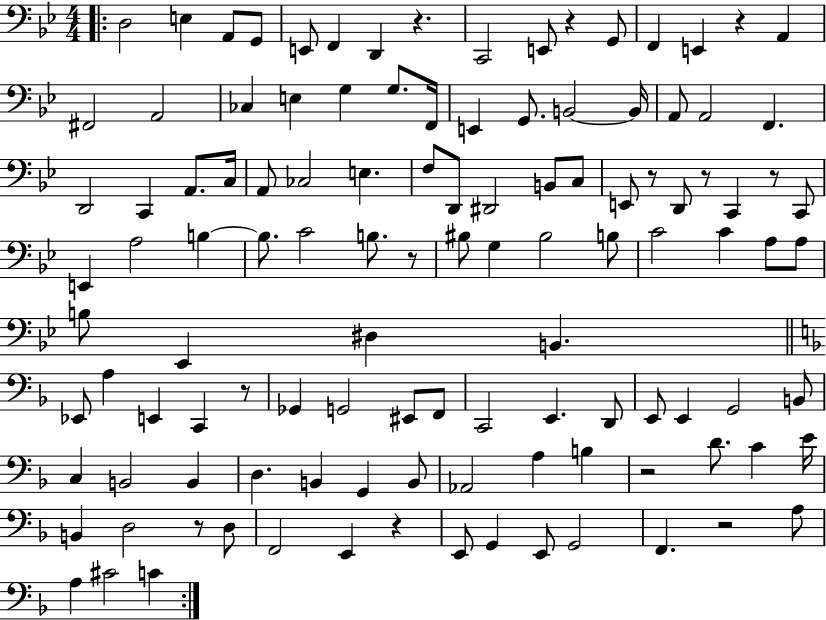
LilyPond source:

{
  \clef bass
  \numericTimeSignature
  \time 4/4
  \key bes \major
  \repeat volta 2 { \bar ".|:" d2 e4 a,8 g,8 | e,8 f,4 d,4 r4. | c,2 e,8 r4 g,8 | f,4 e,4 r4 a,4 | \break fis,2 a,2 | ces4 e4 g4 g8. f,16 | e,4 g,8. b,2~ b,16 | a,8 a,2 f,4. | \break d,2 c,4 a,8. c16 | a,8 ces2 e4. | f8 d,8 dis,2 b,8 c8 | e,8 r8 d,8 r8 c,4 r8 c,8 | \break e,4 a2 b4~ | b8. c'2 b8. r8 | bis8 g4 bis2 b8 | c'2 c'4 a8 a8 | \break b8 ees,4 dis4 b,4. | \bar "||" \break \key d \minor ees,8 a4 e,4 c,4 r8 | ges,4 g,2 eis,8 f,8 | c,2 e,4. d,8 | e,8 e,4 g,2 b,8 | \break c4 b,2 b,4 | d4. b,4 g,4 b,8 | aes,2 a4 b4 | r2 d'8. c'4 e'16 | \break b,4 d2 r8 d8 | f,2 e,4 r4 | e,8 g,4 e,8 g,2 | f,4. r2 a8 | \break a4 cis'2 c'4 | }
}